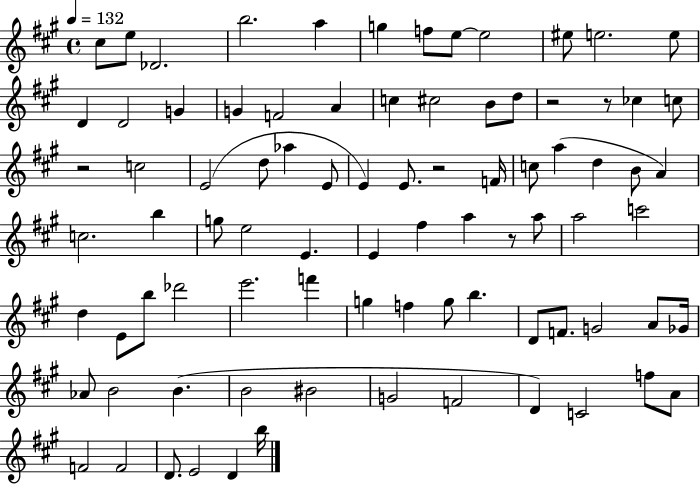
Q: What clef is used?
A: treble